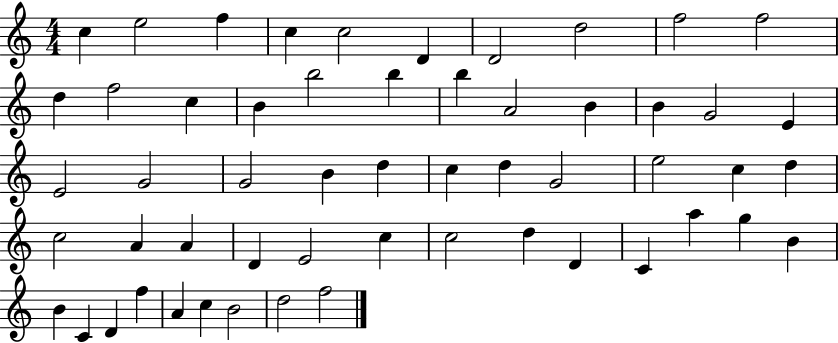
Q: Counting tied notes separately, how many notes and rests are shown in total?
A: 55